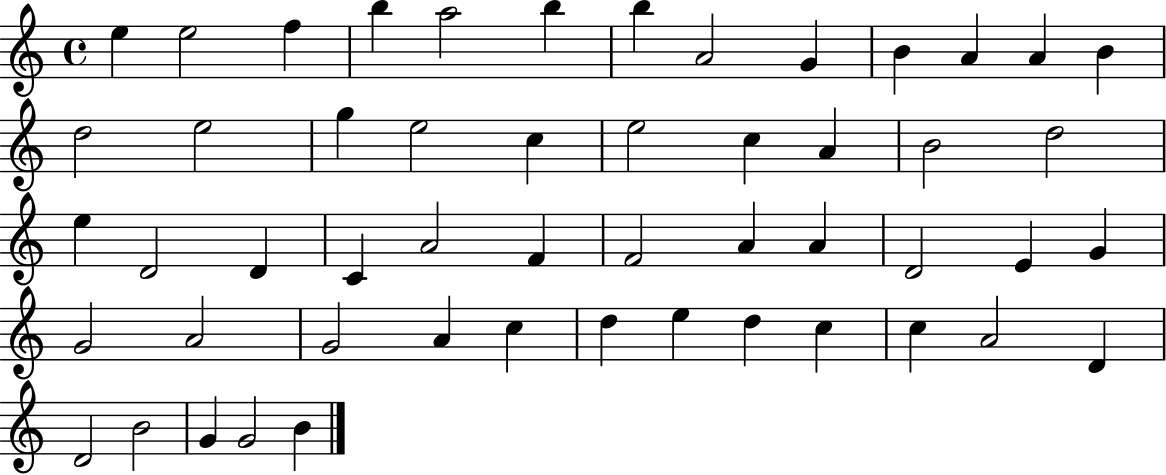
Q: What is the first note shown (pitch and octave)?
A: E5